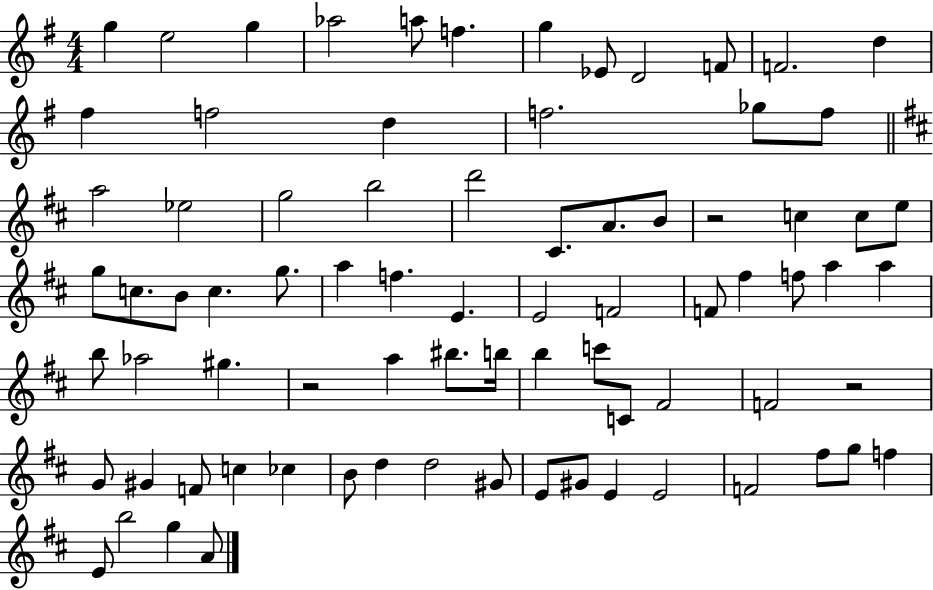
{
  \clef treble
  \numericTimeSignature
  \time 4/4
  \key g \major
  g''4 e''2 g''4 | aes''2 a''8 f''4. | g''4 ees'8 d'2 f'8 | f'2. d''4 | \break fis''4 f''2 d''4 | f''2. ges''8 f''8 | \bar "||" \break \key d \major a''2 ees''2 | g''2 b''2 | d'''2 cis'8. a'8. b'8 | r2 c''4 c''8 e''8 | \break g''8 c''8. b'8 c''4. g''8. | a''4 f''4. e'4. | e'2 f'2 | f'8 fis''4 f''8 a''4 a''4 | \break b''8 aes''2 gis''4. | r2 a''4 bis''8. b''16 | b''4 c'''8 c'8 fis'2 | f'2 r2 | \break g'8 gis'4 f'8 c''4 ces''4 | b'8 d''4 d''2 gis'8 | e'8 gis'8 e'4 e'2 | f'2 fis''8 g''8 f''4 | \break e'8 b''2 g''4 a'8 | \bar "|."
}